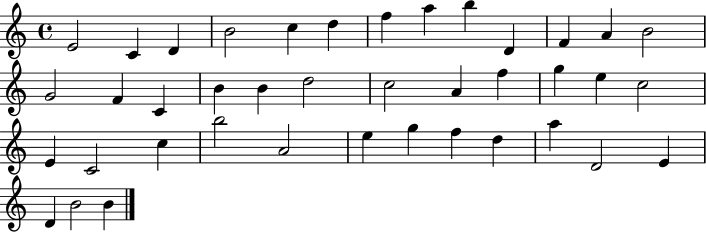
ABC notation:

X:1
T:
M:C
L:1/8
K:C
E4 C2 D2 | B4 c2 d2 | f2 a2 b2 D2 | F2 A2 B4 |
G4 F2 C2 | B2 B2 d4 | c4 A2 f2 | g2 e2 c4 |
E2 C4 c2 | b4 A4 | e2 g2 f2 d2 | a2 D4 E2 |
D2 B4 B2 |]